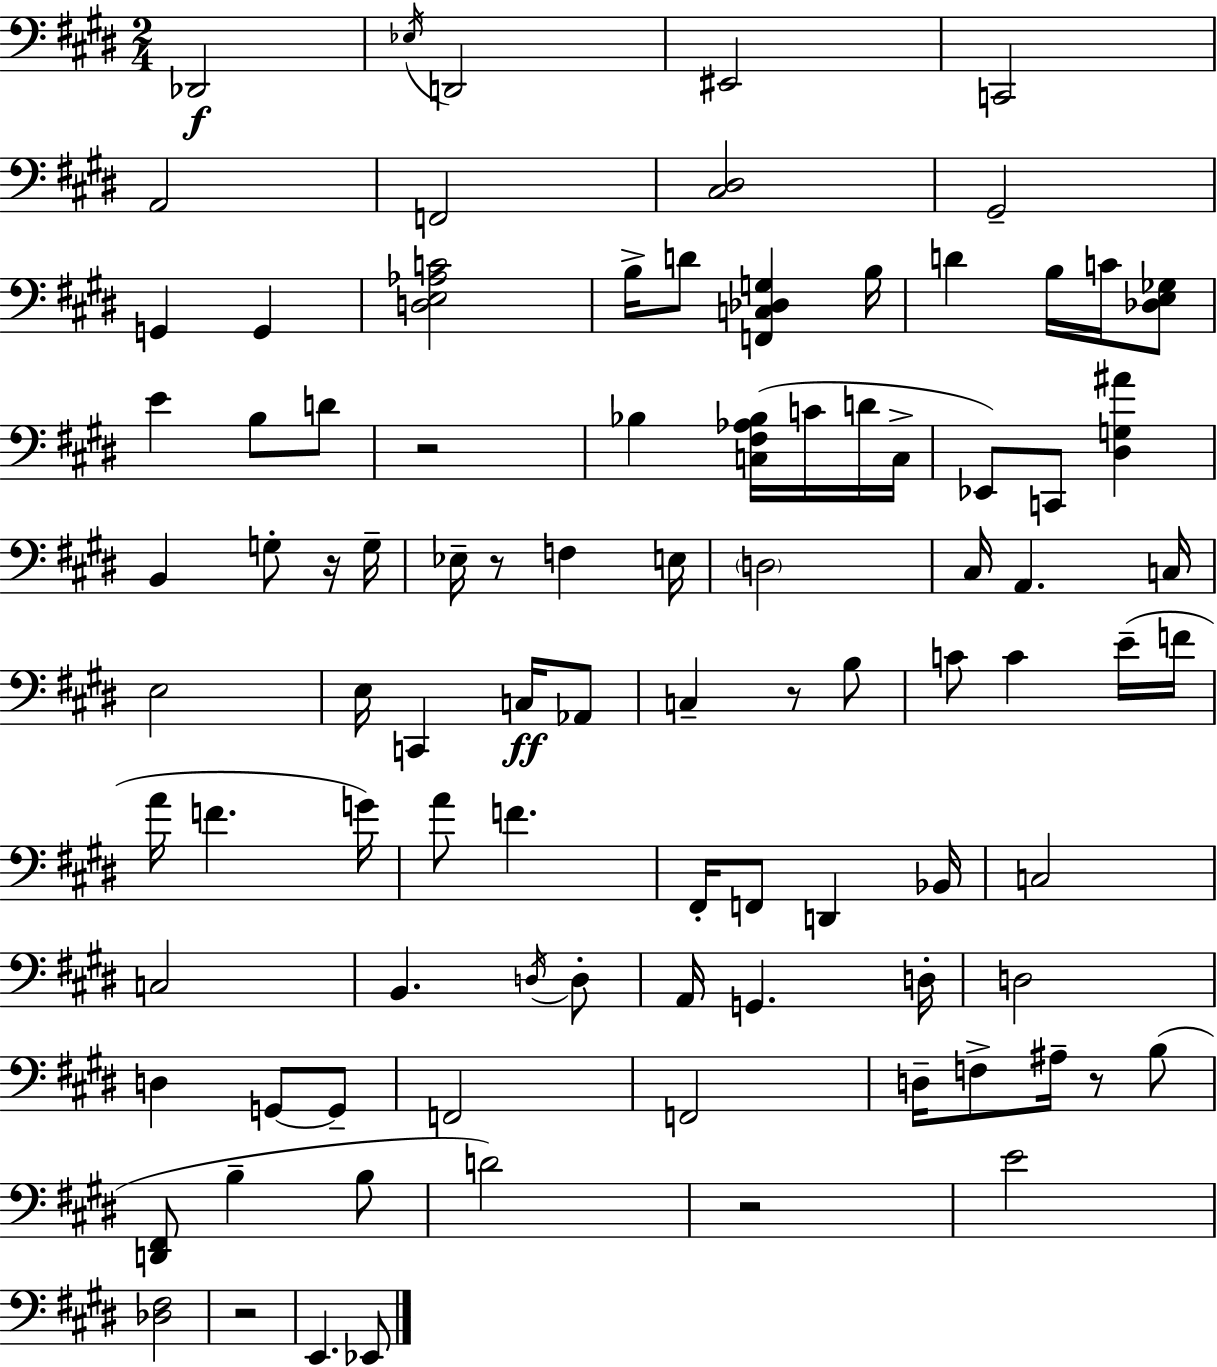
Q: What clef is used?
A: bass